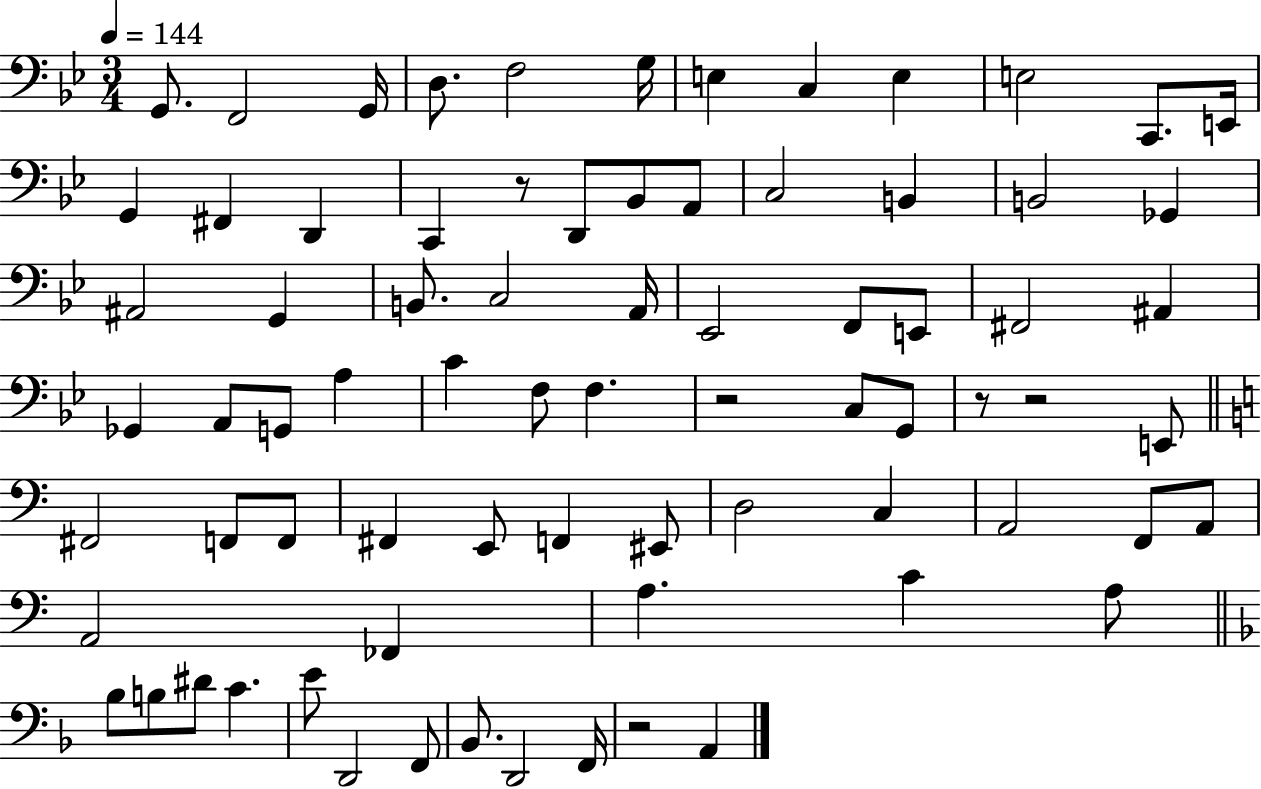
{
  \clef bass
  \numericTimeSignature
  \time 3/4
  \key bes \major
  \tempo 4 = 144
  g,8. f,2 g,16 | d8. f2 g16 | e4 c4 e4 | e2 c,8. e,16 | \break g,4 fis,4 d,4 | c,4 r8 d,8 bes,8 a,8 | c2 b,4 | b,2 ges,4 | \break ais,2 g,4 | b,8. c2 a,16 | ees,2 f,8 e,8 | fis,2 ais,4 | \break ges,4 a,8 g,8 a4 | c'4 f8 f4. | r2 c8 g,8 | r8 r2 e,8 | \break \bar "||" \break \key a \minor fis,2 f,8 f,8 | fis,4 e,8 f,4 eis,8 | d2 c4 | a,2 f,8 a,8 | \break a,2 fes,4 | a4. c'4 a8 | \bar "||" \break \key d \minor bes8 b8 dis'8 c'4. | e'8 d,2 f,8 | bes,8. d,2 f,16 | r2 a,4 | \break \bar "|."
}